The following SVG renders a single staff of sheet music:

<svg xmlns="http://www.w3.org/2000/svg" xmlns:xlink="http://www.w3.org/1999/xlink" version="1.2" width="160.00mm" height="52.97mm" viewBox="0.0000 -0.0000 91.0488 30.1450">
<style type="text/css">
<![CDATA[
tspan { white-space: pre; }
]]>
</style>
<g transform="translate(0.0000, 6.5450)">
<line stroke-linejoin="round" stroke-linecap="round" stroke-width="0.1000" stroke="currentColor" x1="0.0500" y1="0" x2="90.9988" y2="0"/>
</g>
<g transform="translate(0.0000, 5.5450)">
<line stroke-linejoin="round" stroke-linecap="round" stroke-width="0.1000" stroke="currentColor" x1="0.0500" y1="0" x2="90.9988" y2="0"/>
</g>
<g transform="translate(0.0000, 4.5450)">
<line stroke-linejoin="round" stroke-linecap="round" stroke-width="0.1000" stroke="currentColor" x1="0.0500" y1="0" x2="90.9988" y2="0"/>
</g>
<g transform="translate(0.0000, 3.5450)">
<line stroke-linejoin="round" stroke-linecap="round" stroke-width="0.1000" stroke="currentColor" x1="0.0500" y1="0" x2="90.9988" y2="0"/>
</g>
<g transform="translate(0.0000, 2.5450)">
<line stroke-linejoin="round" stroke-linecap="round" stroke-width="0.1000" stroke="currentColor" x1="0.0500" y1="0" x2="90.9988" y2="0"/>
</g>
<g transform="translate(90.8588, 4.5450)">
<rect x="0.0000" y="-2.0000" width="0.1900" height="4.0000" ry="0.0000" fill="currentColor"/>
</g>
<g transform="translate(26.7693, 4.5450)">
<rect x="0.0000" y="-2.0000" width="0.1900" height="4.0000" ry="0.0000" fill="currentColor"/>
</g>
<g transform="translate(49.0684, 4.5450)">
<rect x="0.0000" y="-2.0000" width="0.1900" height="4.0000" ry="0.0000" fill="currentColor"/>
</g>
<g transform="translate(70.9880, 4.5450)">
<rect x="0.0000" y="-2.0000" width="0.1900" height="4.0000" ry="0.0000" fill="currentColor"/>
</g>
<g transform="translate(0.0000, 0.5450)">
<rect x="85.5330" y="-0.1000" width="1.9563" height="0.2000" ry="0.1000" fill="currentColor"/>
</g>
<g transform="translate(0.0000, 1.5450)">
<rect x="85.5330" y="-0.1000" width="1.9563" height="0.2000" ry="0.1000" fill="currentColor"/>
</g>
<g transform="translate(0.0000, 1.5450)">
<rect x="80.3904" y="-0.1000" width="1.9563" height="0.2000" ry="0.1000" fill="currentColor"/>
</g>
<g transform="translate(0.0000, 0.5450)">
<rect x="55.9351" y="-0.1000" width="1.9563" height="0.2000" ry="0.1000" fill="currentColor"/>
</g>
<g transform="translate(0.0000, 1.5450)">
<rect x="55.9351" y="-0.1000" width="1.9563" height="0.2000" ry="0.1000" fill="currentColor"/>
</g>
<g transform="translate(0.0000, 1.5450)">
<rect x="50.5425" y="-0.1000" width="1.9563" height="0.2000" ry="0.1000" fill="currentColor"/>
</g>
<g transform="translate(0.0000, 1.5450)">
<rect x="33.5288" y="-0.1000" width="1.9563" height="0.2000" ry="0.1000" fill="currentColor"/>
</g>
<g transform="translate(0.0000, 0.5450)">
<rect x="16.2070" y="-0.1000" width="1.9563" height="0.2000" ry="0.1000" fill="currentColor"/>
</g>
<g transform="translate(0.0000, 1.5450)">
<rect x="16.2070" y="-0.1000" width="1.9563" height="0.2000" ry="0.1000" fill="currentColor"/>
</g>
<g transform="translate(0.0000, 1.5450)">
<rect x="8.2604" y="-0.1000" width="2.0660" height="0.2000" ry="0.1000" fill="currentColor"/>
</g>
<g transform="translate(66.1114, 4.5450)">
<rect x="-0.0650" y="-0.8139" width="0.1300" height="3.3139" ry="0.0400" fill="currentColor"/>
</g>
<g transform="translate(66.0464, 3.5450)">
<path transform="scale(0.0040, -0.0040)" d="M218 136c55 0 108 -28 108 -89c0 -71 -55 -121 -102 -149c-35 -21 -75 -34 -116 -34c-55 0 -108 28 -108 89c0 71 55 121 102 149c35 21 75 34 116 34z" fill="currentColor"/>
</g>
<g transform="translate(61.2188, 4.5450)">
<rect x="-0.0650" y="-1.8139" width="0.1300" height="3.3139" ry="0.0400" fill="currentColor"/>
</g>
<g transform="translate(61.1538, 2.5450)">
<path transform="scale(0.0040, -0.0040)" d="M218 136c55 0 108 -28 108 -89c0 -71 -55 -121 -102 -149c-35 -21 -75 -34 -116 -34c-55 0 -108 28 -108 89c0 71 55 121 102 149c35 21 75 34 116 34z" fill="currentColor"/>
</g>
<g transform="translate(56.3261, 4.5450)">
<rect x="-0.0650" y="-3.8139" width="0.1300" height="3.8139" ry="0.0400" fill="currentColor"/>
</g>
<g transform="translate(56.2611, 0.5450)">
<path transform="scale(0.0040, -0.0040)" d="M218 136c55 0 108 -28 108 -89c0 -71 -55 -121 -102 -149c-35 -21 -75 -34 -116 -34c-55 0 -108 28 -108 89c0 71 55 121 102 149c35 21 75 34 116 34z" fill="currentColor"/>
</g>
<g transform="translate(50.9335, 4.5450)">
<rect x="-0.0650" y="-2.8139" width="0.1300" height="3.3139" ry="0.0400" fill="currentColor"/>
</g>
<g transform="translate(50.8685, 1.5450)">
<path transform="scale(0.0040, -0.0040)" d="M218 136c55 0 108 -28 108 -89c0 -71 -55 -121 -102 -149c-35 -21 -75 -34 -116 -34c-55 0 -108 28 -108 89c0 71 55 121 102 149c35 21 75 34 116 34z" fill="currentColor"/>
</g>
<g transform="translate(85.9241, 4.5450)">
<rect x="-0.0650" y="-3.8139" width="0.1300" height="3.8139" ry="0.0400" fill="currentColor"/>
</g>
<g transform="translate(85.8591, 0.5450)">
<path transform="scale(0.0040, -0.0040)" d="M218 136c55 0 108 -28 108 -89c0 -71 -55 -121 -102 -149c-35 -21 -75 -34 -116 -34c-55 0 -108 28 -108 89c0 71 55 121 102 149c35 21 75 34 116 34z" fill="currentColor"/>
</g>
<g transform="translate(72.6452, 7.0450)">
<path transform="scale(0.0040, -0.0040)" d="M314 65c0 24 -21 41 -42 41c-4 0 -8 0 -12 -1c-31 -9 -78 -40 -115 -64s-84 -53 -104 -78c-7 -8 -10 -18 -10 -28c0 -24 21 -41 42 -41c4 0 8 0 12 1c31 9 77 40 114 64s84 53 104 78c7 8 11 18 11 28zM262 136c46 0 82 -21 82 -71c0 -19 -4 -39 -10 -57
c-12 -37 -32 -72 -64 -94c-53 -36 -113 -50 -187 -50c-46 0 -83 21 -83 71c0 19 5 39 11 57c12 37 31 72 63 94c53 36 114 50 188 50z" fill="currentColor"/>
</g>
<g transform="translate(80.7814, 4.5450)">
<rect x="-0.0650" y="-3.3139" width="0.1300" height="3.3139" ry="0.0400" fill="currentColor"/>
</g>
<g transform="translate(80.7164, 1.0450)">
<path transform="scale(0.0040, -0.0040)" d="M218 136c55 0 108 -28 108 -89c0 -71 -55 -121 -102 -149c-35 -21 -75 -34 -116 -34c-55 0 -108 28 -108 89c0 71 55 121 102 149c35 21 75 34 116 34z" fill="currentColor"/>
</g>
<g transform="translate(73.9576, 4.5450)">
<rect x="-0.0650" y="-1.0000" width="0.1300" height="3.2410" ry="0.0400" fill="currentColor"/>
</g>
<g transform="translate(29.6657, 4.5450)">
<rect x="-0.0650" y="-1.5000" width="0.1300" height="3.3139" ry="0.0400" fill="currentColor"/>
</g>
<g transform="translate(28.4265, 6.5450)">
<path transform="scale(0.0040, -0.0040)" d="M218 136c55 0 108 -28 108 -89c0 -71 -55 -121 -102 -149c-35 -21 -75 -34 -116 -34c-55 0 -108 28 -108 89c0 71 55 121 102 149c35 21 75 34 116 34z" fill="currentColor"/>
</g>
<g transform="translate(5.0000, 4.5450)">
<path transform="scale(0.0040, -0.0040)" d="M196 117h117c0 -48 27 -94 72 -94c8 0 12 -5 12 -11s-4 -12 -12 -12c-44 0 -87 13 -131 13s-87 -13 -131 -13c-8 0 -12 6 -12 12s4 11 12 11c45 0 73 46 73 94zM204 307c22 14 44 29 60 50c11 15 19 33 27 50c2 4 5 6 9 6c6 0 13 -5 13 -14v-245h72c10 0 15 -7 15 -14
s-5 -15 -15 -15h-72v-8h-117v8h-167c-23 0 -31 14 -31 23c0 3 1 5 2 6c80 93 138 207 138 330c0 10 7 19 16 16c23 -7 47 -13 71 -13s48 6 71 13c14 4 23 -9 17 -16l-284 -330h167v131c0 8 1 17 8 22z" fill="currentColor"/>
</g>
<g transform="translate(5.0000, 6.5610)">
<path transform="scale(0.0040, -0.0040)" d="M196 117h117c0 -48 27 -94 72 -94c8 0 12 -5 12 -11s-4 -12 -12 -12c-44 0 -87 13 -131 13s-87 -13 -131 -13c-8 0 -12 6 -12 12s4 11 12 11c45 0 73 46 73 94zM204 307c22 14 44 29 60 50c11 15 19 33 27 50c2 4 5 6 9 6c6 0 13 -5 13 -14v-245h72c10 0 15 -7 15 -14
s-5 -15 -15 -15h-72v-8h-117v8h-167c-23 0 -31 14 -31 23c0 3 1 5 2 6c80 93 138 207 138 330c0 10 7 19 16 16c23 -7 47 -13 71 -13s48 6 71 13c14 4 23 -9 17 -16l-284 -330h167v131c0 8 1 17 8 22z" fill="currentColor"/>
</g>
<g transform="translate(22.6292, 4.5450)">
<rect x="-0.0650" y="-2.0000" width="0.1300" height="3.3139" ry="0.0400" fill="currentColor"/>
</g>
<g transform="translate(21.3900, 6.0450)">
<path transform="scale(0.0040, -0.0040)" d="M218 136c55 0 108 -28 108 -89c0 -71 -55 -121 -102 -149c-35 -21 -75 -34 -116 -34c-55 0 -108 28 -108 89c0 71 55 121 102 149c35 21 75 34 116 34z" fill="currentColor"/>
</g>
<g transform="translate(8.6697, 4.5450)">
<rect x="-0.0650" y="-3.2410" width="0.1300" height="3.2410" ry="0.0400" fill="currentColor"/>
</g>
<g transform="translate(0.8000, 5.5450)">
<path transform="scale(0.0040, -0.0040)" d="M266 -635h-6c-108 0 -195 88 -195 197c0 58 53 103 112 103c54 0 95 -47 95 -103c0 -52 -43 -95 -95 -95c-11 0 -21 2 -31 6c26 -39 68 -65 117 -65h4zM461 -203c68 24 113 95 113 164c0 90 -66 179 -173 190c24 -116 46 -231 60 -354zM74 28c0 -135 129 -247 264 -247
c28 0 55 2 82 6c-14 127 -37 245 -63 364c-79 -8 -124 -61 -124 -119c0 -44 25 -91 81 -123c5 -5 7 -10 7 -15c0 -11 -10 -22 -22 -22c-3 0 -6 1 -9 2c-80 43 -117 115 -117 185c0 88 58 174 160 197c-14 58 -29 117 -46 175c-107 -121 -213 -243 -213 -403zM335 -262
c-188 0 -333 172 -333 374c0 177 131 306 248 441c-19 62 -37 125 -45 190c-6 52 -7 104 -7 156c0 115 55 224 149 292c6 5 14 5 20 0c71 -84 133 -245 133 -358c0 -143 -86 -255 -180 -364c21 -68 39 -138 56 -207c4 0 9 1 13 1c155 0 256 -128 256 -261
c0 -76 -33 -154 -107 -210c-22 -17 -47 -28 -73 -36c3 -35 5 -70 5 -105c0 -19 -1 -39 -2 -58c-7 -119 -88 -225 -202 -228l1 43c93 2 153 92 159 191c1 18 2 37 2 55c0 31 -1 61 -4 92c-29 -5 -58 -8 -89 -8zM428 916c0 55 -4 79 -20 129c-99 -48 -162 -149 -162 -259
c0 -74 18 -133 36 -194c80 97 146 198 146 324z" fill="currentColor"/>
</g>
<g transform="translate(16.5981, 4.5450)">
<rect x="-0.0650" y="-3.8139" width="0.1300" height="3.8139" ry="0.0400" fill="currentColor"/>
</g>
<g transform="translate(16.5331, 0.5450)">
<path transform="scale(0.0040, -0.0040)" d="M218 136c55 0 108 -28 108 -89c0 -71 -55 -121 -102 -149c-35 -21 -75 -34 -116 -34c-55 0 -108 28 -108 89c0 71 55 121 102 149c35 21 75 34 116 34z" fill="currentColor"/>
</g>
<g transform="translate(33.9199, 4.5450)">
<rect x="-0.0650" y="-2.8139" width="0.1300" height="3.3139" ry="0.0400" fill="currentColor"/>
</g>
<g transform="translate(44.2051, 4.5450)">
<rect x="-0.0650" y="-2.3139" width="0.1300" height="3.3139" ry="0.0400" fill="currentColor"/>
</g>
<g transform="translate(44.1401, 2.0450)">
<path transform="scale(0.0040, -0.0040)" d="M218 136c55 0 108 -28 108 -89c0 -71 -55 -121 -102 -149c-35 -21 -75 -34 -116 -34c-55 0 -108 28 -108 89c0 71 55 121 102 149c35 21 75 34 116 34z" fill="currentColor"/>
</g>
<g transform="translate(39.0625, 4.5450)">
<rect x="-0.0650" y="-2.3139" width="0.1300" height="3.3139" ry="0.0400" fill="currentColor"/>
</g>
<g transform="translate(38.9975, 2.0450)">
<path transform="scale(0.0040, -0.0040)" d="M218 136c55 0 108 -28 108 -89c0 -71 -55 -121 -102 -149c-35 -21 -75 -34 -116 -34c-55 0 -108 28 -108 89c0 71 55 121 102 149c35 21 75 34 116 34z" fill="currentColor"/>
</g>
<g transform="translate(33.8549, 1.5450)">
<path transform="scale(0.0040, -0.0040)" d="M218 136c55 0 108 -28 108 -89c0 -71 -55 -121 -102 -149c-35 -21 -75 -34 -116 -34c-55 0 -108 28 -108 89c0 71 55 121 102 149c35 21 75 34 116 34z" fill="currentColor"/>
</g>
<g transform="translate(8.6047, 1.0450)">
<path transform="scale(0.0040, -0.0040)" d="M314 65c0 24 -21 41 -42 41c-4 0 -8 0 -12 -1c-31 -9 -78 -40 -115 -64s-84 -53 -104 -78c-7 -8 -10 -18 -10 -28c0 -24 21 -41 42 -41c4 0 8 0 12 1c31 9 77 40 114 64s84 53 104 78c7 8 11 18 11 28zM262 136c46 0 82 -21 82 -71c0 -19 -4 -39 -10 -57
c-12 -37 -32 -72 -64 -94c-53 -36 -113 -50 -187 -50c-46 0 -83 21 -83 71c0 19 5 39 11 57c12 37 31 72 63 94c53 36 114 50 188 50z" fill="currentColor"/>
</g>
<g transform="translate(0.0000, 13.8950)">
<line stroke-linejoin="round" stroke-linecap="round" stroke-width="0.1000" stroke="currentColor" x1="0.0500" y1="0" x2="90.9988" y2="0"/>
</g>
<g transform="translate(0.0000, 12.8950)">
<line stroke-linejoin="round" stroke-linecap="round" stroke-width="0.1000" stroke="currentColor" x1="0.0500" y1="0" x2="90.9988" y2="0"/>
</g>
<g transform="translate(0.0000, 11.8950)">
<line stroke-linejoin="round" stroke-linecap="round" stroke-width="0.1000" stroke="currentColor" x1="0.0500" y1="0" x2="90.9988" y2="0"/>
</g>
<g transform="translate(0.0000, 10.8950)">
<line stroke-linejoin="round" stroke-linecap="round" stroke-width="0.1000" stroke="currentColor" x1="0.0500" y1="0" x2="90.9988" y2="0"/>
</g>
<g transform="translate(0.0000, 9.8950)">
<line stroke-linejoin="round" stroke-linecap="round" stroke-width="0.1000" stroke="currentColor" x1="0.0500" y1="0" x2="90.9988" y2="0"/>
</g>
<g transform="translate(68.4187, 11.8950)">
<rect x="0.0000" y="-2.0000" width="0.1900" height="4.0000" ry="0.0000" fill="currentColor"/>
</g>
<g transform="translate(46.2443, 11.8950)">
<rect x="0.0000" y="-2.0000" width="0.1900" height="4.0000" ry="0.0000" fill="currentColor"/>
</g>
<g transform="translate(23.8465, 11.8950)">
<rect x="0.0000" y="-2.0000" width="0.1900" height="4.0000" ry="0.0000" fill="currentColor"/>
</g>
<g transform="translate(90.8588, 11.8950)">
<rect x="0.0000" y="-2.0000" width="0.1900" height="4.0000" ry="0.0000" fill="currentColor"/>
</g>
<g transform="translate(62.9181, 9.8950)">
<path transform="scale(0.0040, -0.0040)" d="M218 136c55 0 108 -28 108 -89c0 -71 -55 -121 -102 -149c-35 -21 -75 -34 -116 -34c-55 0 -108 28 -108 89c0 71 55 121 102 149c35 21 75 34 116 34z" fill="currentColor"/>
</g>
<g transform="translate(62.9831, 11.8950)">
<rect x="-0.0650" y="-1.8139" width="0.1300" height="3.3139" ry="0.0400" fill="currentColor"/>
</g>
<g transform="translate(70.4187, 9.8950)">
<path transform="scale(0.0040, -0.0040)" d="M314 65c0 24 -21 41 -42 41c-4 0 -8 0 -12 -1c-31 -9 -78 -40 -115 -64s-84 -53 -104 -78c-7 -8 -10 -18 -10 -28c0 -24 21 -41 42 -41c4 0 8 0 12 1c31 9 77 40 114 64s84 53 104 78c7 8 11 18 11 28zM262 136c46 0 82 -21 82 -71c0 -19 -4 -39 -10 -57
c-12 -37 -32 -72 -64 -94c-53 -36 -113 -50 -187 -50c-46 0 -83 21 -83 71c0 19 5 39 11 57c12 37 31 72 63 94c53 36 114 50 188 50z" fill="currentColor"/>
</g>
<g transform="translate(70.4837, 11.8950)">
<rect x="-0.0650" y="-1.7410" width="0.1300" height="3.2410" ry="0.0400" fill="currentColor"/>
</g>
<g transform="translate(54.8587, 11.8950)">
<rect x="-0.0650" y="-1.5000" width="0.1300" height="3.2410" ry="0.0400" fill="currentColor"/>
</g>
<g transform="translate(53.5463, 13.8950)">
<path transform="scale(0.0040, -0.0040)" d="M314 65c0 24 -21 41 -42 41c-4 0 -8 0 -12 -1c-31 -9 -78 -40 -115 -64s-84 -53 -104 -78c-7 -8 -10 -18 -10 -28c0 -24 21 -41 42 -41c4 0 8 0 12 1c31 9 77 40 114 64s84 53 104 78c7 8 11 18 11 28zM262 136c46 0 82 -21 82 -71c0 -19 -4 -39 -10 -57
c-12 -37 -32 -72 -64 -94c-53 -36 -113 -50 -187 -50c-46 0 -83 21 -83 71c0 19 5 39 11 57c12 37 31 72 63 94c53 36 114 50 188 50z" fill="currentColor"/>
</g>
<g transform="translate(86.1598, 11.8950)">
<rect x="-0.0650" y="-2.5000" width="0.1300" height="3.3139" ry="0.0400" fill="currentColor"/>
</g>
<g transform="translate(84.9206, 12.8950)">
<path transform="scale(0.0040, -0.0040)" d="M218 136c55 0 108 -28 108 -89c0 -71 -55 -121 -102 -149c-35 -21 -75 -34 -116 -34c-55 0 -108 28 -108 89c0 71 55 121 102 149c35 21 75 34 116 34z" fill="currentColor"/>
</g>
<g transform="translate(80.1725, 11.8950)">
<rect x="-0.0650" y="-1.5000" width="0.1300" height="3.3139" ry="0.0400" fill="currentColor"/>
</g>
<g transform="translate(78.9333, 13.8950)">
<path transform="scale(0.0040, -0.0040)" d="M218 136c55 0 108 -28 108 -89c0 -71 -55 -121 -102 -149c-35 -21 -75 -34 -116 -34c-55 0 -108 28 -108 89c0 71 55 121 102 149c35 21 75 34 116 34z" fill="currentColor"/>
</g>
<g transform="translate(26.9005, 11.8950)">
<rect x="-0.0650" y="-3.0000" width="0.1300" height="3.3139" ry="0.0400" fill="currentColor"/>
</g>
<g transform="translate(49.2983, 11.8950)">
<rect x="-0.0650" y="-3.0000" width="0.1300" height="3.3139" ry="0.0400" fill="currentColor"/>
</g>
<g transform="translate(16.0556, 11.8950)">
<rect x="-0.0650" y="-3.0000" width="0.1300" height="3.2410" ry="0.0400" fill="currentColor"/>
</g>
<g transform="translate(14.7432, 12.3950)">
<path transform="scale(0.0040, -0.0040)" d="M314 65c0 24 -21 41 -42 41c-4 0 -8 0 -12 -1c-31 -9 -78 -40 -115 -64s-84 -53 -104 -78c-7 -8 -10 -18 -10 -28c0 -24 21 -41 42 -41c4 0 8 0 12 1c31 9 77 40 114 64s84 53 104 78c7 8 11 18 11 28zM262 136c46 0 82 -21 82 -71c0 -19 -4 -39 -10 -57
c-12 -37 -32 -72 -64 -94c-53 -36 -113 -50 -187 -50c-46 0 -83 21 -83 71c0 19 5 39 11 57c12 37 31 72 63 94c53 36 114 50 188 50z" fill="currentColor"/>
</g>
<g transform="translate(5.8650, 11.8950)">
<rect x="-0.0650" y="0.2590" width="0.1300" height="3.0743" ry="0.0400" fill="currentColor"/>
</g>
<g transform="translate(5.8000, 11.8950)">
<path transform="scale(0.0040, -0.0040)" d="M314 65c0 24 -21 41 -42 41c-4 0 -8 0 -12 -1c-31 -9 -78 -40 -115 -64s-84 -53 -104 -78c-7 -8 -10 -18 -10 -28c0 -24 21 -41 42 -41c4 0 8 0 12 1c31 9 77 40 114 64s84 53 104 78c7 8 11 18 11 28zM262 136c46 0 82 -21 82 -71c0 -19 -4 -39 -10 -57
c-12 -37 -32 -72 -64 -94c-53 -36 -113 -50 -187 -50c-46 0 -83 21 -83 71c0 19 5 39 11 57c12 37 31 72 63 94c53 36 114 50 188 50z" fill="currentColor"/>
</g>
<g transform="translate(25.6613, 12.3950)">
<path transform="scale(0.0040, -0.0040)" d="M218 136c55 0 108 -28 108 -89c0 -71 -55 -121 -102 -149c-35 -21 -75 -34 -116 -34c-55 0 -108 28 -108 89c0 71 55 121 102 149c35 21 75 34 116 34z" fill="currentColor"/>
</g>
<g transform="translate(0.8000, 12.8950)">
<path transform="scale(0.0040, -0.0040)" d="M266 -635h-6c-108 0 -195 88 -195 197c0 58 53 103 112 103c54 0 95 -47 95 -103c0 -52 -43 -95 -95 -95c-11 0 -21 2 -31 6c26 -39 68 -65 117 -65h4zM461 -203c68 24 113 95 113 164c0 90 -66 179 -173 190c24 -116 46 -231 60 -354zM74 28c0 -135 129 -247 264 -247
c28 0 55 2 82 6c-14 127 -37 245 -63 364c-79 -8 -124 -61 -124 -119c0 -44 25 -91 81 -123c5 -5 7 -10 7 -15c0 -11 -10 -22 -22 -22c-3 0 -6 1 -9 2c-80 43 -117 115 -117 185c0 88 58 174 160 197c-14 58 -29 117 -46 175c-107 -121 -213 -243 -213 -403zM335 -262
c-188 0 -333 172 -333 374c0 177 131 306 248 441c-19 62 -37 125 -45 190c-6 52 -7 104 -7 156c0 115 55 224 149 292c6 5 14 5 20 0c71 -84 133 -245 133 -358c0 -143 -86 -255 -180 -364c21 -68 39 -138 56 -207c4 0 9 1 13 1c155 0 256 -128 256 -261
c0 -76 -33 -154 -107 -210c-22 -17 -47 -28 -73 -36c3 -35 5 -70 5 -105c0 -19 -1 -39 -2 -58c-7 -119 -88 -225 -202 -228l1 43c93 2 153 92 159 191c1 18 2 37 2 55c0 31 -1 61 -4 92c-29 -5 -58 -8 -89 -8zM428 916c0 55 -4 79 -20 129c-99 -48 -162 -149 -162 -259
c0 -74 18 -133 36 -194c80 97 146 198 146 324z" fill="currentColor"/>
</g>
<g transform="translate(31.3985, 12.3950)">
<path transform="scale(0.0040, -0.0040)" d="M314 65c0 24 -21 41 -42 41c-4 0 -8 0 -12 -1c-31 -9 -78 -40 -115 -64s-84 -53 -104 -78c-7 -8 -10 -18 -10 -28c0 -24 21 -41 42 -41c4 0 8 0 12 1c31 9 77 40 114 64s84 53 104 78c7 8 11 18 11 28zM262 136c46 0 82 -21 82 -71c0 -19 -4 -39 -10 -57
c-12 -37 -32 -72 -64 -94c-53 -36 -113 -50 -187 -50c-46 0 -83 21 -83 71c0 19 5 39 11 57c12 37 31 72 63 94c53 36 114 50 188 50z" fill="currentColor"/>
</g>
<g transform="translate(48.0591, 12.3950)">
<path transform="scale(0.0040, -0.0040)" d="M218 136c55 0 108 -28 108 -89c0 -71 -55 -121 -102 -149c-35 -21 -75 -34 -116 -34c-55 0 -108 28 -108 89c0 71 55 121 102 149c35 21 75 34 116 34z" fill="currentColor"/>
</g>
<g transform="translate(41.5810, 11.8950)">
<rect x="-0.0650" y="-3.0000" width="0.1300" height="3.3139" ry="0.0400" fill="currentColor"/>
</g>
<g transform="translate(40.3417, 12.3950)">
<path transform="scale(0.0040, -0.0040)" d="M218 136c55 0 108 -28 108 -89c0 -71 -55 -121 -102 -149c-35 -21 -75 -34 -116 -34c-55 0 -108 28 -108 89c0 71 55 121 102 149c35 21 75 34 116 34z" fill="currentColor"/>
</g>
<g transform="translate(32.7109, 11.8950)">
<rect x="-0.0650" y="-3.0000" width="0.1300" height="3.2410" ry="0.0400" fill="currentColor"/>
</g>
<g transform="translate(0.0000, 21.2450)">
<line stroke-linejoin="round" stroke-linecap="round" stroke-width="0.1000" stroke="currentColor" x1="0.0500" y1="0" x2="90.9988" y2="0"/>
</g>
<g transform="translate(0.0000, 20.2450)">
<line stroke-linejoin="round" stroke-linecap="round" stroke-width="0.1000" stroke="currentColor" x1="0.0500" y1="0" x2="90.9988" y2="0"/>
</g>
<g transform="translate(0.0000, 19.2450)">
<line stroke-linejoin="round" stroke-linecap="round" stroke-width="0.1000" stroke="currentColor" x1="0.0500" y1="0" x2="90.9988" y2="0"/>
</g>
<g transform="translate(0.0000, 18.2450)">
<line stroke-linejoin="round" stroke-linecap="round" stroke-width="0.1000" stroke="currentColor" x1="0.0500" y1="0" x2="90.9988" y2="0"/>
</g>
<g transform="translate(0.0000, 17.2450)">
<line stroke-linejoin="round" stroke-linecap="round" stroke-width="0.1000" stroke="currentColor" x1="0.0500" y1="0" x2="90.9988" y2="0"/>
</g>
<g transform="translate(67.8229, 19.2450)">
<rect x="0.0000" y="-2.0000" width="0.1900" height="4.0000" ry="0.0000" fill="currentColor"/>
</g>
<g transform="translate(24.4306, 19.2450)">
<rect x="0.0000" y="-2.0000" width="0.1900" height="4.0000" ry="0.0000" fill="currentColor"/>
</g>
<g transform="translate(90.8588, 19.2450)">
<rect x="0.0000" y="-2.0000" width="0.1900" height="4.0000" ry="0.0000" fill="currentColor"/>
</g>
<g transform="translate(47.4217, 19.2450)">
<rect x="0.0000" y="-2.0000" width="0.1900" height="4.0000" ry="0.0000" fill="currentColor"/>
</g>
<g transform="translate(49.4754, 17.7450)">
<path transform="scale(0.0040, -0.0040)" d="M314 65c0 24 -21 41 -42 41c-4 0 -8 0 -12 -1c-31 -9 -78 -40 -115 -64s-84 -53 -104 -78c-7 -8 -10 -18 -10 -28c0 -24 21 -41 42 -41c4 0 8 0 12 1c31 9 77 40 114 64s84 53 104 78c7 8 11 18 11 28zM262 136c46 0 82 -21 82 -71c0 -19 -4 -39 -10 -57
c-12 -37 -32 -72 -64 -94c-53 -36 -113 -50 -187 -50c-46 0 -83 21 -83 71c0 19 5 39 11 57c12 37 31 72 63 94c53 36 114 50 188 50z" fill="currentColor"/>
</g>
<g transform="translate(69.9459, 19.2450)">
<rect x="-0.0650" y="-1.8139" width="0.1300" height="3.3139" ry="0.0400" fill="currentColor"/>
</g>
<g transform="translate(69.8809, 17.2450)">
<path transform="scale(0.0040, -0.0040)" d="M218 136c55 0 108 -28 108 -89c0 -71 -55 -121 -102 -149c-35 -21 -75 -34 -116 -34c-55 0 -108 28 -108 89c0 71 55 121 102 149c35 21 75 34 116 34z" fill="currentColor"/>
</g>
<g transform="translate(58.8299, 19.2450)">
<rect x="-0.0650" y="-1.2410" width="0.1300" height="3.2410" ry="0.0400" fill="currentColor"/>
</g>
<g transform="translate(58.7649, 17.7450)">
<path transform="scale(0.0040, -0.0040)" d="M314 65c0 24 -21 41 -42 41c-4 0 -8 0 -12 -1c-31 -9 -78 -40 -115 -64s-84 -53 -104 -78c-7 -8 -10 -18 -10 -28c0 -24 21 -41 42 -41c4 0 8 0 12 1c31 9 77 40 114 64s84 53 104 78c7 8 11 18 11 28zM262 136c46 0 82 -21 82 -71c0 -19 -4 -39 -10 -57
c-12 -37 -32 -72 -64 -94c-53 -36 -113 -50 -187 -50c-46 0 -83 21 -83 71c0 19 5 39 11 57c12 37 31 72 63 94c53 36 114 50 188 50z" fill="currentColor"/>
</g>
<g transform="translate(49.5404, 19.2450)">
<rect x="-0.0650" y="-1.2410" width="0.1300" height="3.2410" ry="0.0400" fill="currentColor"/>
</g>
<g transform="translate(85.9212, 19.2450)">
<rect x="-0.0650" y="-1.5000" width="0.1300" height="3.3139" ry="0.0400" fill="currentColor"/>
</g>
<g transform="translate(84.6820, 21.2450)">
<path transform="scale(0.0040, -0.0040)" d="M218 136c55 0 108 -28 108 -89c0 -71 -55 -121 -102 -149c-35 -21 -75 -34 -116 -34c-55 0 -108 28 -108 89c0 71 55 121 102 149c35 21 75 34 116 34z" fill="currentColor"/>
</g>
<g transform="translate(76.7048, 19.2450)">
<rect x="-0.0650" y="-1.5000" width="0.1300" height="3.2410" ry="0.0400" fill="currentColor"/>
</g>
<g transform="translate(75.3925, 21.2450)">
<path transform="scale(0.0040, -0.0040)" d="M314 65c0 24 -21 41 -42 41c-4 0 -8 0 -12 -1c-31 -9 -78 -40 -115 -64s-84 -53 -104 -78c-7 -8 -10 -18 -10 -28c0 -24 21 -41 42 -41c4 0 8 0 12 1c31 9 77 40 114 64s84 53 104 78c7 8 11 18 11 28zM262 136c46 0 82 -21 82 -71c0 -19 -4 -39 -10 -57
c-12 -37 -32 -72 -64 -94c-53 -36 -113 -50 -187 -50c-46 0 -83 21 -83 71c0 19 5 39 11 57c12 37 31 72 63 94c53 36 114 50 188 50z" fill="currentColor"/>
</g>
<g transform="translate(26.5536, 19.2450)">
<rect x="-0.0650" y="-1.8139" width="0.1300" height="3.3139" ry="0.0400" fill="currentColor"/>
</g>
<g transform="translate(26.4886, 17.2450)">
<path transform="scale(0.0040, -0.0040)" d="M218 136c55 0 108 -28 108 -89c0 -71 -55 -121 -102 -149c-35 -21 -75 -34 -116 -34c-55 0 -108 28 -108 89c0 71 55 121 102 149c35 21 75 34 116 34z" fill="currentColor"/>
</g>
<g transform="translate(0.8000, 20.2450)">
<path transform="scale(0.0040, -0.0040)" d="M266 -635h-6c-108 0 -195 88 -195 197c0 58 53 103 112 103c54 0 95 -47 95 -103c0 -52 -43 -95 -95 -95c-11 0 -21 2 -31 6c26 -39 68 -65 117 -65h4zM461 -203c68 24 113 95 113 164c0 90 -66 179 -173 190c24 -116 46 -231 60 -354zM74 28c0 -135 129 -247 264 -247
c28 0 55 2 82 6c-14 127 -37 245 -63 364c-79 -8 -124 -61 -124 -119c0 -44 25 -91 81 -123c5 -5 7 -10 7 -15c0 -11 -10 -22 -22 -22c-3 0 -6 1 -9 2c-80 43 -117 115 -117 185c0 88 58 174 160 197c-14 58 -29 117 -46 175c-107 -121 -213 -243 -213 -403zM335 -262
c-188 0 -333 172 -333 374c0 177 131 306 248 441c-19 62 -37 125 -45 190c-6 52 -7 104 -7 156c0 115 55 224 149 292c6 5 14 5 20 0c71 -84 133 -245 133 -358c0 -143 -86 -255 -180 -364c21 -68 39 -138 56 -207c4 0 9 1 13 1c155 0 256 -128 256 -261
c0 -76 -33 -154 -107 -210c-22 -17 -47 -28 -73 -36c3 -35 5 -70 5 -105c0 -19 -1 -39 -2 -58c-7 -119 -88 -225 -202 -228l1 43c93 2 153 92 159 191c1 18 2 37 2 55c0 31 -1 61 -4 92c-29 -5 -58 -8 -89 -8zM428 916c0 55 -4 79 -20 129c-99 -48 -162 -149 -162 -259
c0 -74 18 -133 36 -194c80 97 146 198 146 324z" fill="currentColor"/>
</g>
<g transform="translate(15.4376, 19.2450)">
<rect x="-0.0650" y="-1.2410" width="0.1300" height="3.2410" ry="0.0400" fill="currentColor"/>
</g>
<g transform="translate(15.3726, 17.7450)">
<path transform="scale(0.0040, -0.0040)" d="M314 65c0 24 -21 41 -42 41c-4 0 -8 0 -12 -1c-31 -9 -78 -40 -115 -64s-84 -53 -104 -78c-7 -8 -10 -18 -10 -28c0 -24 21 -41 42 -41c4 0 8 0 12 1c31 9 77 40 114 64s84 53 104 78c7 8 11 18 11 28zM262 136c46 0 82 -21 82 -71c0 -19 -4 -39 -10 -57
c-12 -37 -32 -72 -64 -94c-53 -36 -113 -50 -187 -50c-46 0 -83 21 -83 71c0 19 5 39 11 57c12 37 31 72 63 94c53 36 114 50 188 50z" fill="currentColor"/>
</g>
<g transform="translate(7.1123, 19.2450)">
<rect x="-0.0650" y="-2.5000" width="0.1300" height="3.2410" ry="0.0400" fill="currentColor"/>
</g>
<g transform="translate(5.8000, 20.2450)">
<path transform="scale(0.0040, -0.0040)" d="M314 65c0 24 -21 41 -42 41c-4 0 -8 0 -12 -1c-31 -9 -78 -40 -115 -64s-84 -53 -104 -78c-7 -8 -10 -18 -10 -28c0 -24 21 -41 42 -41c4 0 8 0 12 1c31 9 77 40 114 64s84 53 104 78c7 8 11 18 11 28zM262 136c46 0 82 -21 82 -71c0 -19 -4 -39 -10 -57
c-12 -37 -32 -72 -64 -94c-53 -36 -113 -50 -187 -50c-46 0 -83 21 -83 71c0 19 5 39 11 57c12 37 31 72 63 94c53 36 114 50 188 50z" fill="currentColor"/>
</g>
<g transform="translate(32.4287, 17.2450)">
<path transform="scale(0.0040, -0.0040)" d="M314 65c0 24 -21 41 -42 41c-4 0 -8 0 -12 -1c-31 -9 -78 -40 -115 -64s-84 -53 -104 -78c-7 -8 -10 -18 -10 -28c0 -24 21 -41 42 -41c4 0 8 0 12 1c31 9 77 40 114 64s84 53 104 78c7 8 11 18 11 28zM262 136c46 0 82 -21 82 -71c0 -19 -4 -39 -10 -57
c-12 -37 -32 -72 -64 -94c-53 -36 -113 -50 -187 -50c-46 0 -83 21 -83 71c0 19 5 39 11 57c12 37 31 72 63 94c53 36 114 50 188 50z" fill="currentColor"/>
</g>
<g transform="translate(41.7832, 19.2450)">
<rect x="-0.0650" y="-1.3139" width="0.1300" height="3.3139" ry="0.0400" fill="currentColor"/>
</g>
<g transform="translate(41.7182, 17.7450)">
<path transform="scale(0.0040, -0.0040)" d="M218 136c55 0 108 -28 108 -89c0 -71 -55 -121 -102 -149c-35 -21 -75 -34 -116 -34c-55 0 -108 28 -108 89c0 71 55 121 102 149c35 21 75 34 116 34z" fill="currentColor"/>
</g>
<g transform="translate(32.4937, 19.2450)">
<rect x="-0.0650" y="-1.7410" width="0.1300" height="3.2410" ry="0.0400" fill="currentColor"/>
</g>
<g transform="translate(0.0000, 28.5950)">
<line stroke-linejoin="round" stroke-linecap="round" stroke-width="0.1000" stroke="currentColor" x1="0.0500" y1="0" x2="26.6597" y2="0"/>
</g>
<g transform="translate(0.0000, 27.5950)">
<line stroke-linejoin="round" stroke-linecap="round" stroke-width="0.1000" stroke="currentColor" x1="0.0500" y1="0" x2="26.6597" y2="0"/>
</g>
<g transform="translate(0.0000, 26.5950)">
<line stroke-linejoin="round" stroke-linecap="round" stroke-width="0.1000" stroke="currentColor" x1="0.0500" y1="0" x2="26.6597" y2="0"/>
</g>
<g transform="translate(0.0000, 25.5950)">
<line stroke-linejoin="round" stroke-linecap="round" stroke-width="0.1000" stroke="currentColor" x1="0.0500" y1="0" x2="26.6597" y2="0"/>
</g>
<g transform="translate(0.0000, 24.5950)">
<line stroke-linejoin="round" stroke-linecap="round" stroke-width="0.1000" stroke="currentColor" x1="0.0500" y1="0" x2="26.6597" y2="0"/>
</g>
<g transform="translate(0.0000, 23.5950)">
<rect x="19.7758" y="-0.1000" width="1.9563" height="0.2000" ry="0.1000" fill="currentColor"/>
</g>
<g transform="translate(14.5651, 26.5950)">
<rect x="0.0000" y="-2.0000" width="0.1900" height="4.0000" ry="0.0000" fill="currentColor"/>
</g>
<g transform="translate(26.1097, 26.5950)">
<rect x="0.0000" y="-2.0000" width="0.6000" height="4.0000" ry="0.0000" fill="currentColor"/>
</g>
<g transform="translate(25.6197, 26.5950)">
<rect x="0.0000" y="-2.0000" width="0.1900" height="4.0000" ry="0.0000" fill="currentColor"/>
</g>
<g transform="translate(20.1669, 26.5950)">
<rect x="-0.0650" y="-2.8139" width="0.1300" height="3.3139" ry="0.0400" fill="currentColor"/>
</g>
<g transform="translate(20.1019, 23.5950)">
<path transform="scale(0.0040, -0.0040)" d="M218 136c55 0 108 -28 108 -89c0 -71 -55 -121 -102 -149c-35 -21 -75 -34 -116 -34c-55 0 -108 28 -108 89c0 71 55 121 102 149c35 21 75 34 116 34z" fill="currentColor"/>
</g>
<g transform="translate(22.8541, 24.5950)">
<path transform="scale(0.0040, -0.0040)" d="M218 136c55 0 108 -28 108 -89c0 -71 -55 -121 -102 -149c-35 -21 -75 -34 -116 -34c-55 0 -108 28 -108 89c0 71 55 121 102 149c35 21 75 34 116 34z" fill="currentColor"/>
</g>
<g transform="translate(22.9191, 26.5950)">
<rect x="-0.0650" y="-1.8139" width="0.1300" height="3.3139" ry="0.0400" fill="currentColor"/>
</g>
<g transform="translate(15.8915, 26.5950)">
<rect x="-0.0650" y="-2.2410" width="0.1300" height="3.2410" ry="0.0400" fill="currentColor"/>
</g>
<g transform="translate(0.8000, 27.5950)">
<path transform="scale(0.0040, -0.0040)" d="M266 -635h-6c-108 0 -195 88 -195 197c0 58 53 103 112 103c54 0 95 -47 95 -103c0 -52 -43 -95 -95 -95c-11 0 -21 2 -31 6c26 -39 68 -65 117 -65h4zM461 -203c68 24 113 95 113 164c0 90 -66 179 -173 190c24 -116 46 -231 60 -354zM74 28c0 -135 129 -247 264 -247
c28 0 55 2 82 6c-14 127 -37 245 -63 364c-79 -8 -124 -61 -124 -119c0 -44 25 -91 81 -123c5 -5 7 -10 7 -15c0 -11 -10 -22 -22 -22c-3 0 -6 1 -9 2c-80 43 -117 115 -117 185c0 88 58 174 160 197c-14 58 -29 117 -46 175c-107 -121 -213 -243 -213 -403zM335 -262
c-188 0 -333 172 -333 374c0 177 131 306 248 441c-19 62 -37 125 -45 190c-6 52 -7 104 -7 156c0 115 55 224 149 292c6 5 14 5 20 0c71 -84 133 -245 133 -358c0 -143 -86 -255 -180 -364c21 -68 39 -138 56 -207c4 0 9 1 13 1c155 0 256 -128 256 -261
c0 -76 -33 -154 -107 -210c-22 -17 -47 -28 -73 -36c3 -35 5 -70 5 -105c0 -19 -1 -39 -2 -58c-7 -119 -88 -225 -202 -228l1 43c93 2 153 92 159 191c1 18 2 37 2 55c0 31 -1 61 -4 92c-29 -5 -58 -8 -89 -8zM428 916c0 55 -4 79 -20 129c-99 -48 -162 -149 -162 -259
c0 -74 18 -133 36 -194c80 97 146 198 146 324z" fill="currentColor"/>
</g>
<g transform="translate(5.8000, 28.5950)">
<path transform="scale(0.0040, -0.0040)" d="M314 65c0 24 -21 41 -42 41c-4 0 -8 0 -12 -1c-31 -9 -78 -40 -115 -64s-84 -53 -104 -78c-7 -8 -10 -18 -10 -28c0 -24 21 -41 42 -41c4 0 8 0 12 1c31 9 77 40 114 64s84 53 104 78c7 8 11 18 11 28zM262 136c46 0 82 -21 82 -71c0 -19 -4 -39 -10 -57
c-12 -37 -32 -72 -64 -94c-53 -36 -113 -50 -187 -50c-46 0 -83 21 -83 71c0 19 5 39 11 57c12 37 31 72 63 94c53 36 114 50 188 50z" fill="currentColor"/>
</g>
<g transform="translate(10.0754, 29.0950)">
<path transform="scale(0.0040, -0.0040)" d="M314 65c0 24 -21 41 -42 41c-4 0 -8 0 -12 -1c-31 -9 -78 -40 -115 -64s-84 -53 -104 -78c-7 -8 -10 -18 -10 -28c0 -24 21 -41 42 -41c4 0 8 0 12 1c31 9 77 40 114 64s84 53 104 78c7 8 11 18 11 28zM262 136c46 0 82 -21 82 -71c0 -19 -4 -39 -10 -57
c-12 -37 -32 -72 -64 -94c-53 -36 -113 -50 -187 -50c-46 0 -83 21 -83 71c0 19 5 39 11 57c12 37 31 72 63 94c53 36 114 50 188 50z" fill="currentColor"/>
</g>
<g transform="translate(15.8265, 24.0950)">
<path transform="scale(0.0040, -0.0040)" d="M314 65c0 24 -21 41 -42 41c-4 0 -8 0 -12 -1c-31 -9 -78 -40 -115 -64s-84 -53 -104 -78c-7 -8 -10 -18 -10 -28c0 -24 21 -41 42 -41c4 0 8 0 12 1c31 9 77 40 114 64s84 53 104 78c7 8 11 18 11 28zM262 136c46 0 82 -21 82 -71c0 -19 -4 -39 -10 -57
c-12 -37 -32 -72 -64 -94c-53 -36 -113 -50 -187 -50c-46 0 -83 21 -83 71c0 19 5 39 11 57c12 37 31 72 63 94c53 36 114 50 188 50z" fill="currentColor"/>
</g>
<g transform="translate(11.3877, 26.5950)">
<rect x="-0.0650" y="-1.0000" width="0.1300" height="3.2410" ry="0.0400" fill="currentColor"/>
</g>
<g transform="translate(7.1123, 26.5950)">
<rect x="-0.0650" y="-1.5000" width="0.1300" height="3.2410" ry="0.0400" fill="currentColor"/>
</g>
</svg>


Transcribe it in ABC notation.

X:1
T:
M:4/4
L:1/8
K:C
b4 c'2 F2 | E2 a2 g2 g2 | a2 c'2 f2 d2 | D4 b2 c'2 |
B4 A4 | A2 A4 A2 | A2 E4 f2 | f4 E2 G2 |
G4 e4 | f2 f4 e2 | e4 e4 | f2 E4 E2 |
E4 D4 | g4 a2 f2 |]